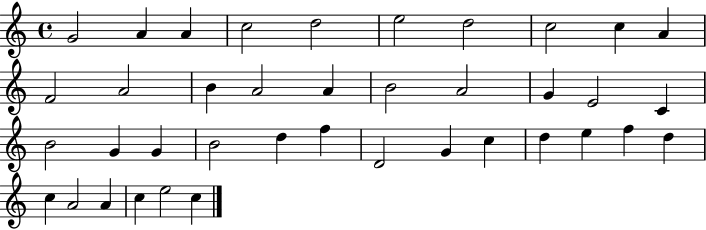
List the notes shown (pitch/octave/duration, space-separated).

G4/h A4/q A4/q C5/h D5/h E5/h D5/h C5/h C5/q A4/q F4/h A4/h B4/q A4/h A4/q B4/h A4/h G4/q E4/h C4/q B4/h G4/q G4/q B4/h D5/q F5/q D4/h G4/q C5/q D5/q E5/q F5/q D5/q C5/q A4/h A4/q C5/q E5/h C5/q